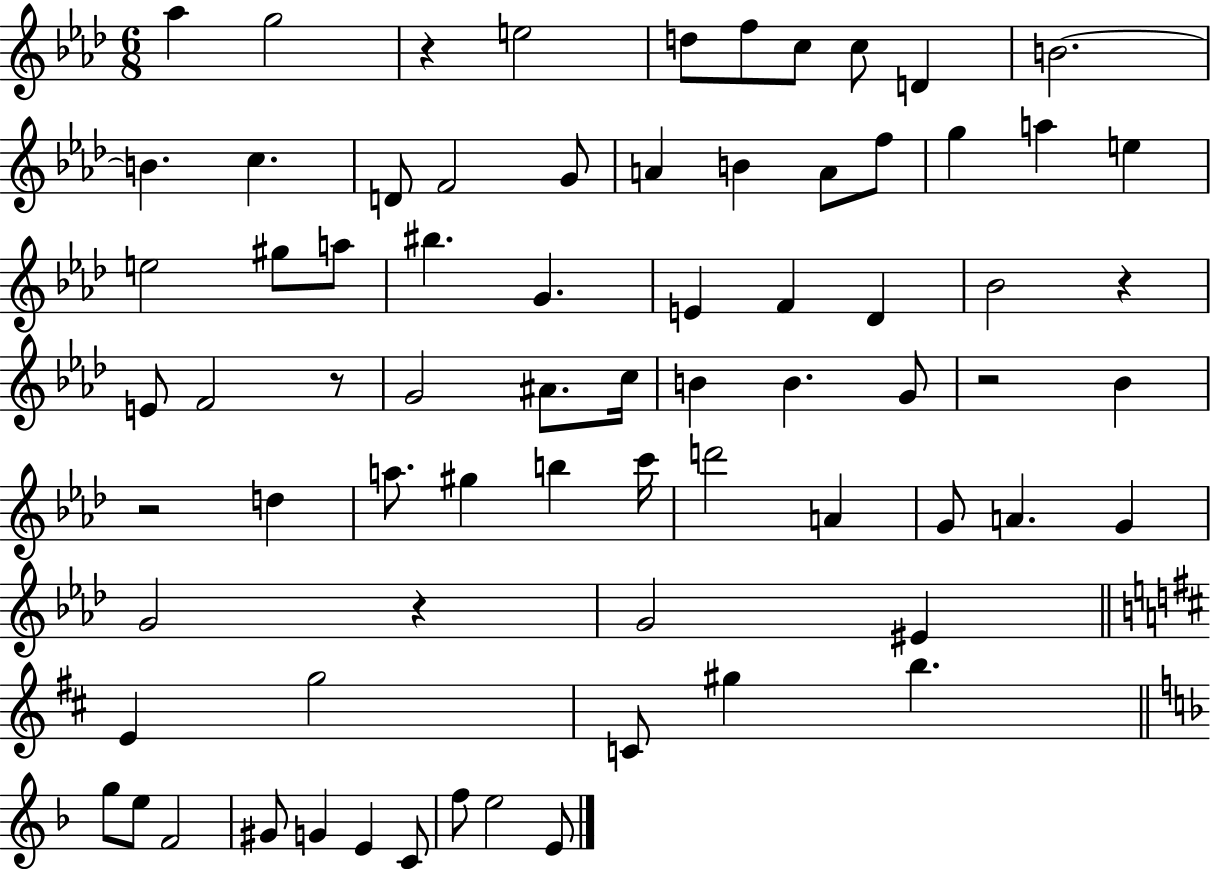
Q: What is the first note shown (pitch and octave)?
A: Ab5